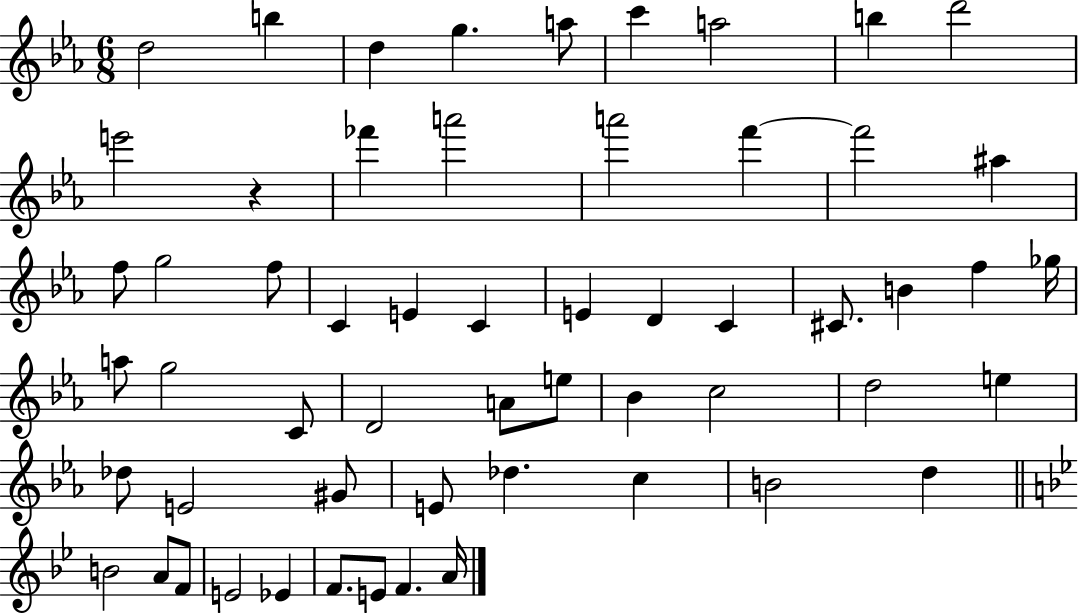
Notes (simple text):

D5/h B5/q D5/q G5/q. A5/e C6/q A5/h B5/q D6/h E6/h R/q Fb6/q A6/h A6/h F6/q F6/h A#5/q F5/e G5/h F5/e C4/q E4/q C4/q E4/q D4/q C4/q C#4/e. B4/q F5/q Gb5/s A5/e G5/h C4/e D4/h A4/e E5/e Bb4/q C5/h D5/h E5/q Db5/e E4/h G#4/e E4/e Db5/q. C5/q B4/h D5/q B4/h A4/e F4/e E4/h Eb4/q F4/e. E4/e F4/q. A4/s